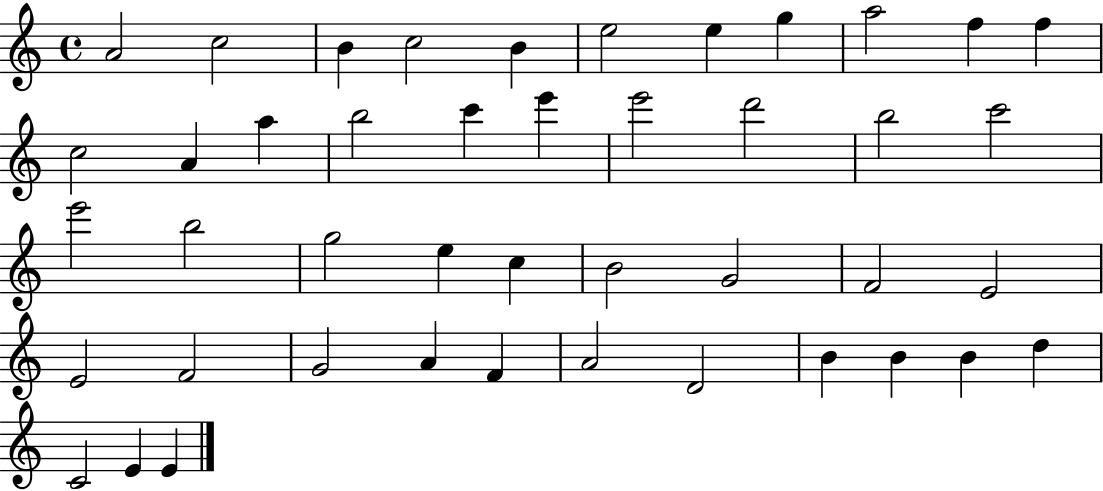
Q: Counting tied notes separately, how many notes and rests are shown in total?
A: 44